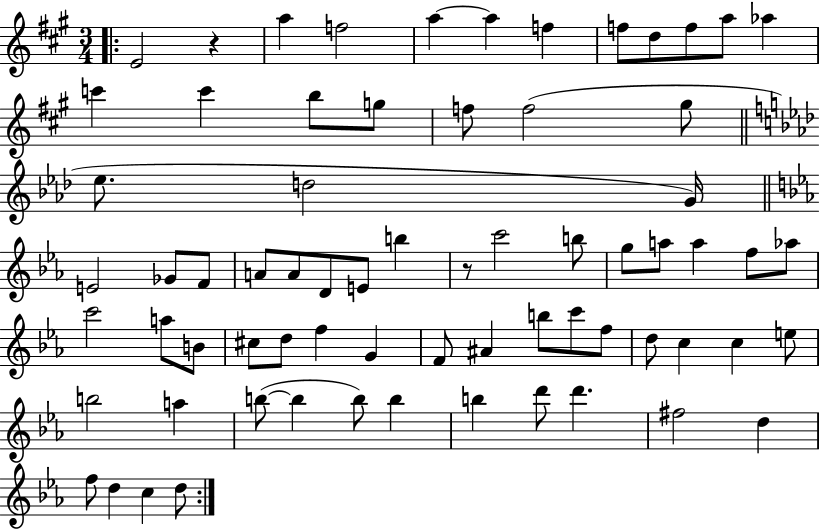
{
  \clef treble
  \numericTimeSignature
  \time 3/4
  \key a \major
  \repeat volta 2 { \bar ".|:" e'2 r4 | a''4 f''2 | a''4~ a''4 f''4 | f''8 d''8 f''8 a''8 aes''4 | \break c'''4 c'''4 b''8 g''8 | f''8 f''2( gis''8 | \bar "||" \break \key aes \major ees''8. d''2 g'16) | \bar "||" \break \key c \minor e'2 ges'8 f'8 | a'8 a'8 d'8 e'8 b''4 | r8 c'''2 b''8 | g''8 a''8 a''4 f''8 aes''8 | \break c'''2 a''8 b'8 | cis''8 d''8 f''4 g'4 | f'8 ais'4 b''8 c'''8 f''8 | d''8 c''4 c''4 e''8 | \break b''2 a''4 | b''8~( b''4 b''8) b''4 | b''4 d'''8 d'''4. | fis''2 d''4 | \break f''8 d''4 c''4 d''8 | }
}